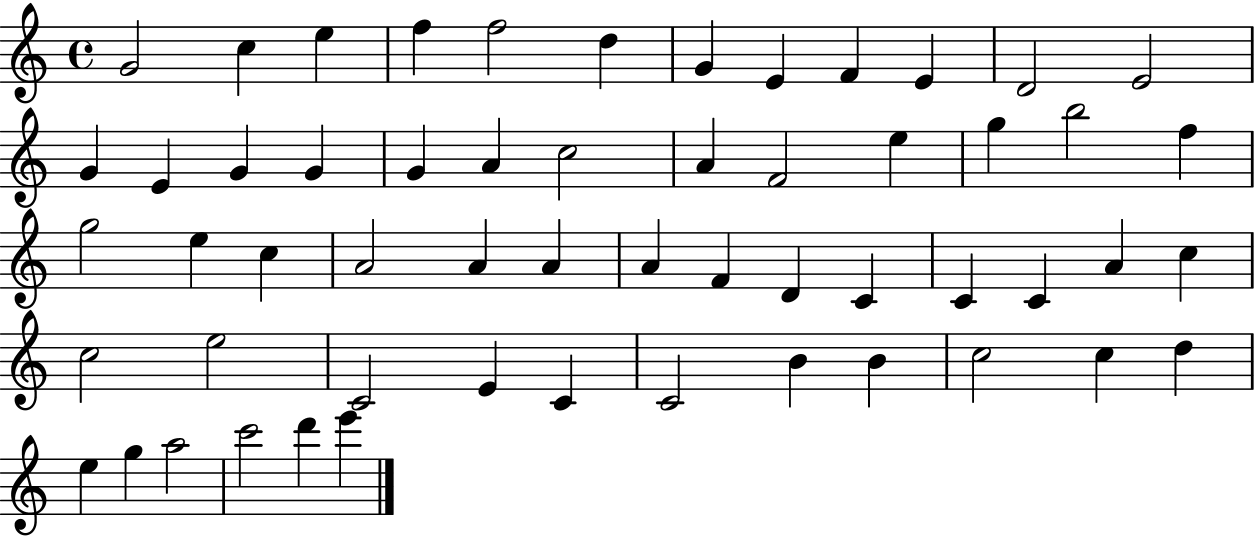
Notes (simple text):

G4/h C5/q E5/q F5/q F5/h D5/q G4/q E4/q F4/q E4/q D4/h E4/h G4/q E4/q G4/q G4/q G4/q A4/q C5/h A4/q F4/h E5/q G5/q B5/h F5/q G5/h E5/q C5/q A4/h A4/q A4/q A4/q F4/q D4/q C4/q C4/q C4/q A4/q C5/q C5/h E5/h C4/h E4/q C4/q C4/h B4/q B4/q C5/h C5/q D5/q E5/q G5/q A5/h C6/h D6/q E6/q